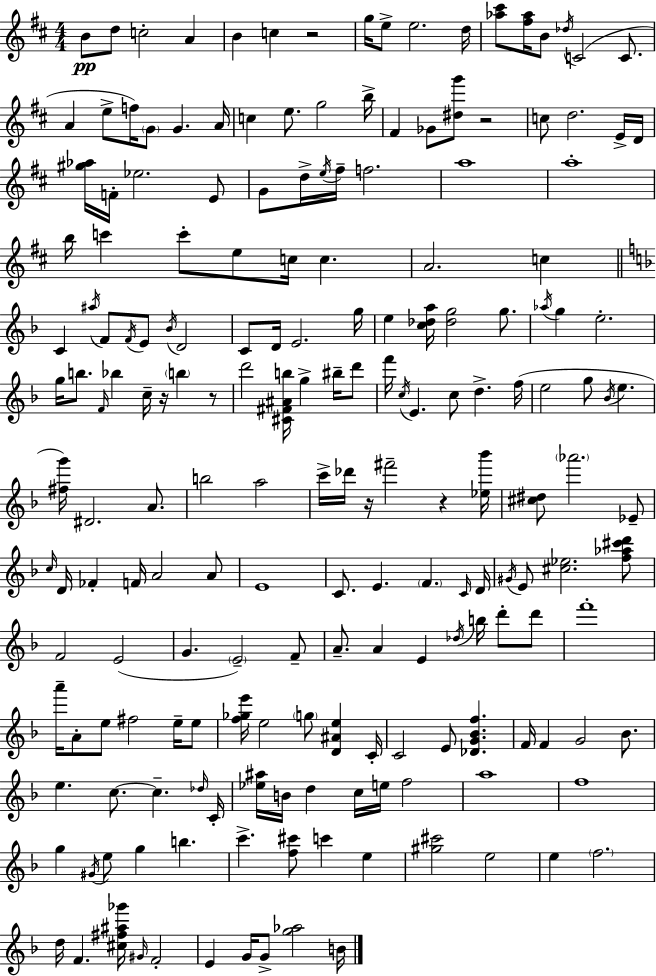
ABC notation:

X:1
T:
M:4/4
L:1/8
K:D
!pp!B d .=c4 A2 | B2 =c2 z4 | g/2 !accent!e e6 d/2 | [_ac'] [f_a]/2 B {/_d/2} (=C4 =C3/2 |
A2 !accent!e =f/2) G G3 A/2 | =c2 e3/2 g4 !accent!b/2 | F2 _G [^d=g'] z4 | =c d6 !accent!E/2 D/2 |
[^g_a]/2 .=F/2 _e6 =E | G !accent!d/2 {/e/2} !tenuto!f/2 =f6 | a8 | .a8 |
b/2 =c'2 .=c' e =c/2 =c3 | A6 =c2 ||
K:Dm
C2 {/^a/2} F {/F/2} E {/B/2} D4 | C D/2 E6 g/2 | e2 [c_da]/2 [_dg]4 g3/2 | {/_a/2} g2 .e6 |
g/2 =b3/2 {F/2} _b2 !tenuto!c/2 z/2 =b2 z | d'4 [^C^F^A=b]/2 !accent!g2 !tenuto!^b/2 d' | f'/2 {/c/2} E3 c !accent!d3 (f/2 | e4 g {/B/2} e3 |
[^fg']/2) ^D6 A3/2 | =b4 a4 | !accent!c'/2 _d'/2 z/2 !tenuto!^f'4 z2 [_eb']/2 | [^c^d] _a'6 !tenuto!_E |
{c/2} D/2 ._F2 =F/2 A4 A | E8 | C3/2 E3 F3 {C/2} D/2 | {/^G/2} E [^c_e]6 [f_a^c'd'] |
F4 (E4 | G3 !tenuto!E4) !tenuto!F | !tenuto!A3/2 A2 E2 {/_d/2} =b/2 .=d' =d' | .f'8 |
!tenuto!a'/2 .A e ^f4 !tenuto!e/2 e | [f_ge']/2 e4 =g [D^Ae]2 .C/2 | C4 E [_DGBf]3 | F/2 F2 G4 B3/2 |
e3 c3/2- !tenuto!c3 {_d/2} .C/2 | [_e^a]/2 =B/2 d2 c/2 =e/2 f4 | a8 | f8 |
g2 {/^G/2} e =g2 =b3 | !accent!c'3 [f^c'] =c'2 e2 | [^g^c']4 e4 | e2 f6 |
d/2 F3 [^c^f^a_g']/2 {^G/2} .=F4 | E2 G/2 !accent!G [g_a]4 =B/2 |]